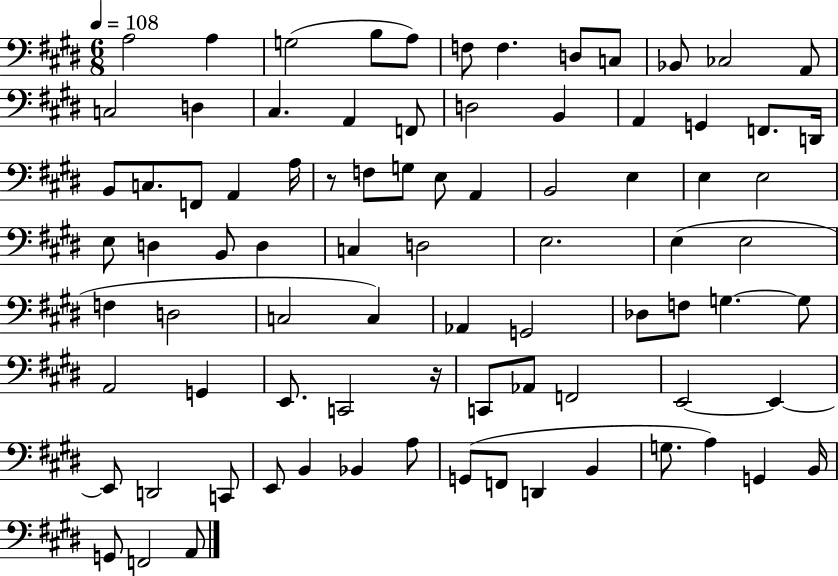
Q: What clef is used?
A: bass